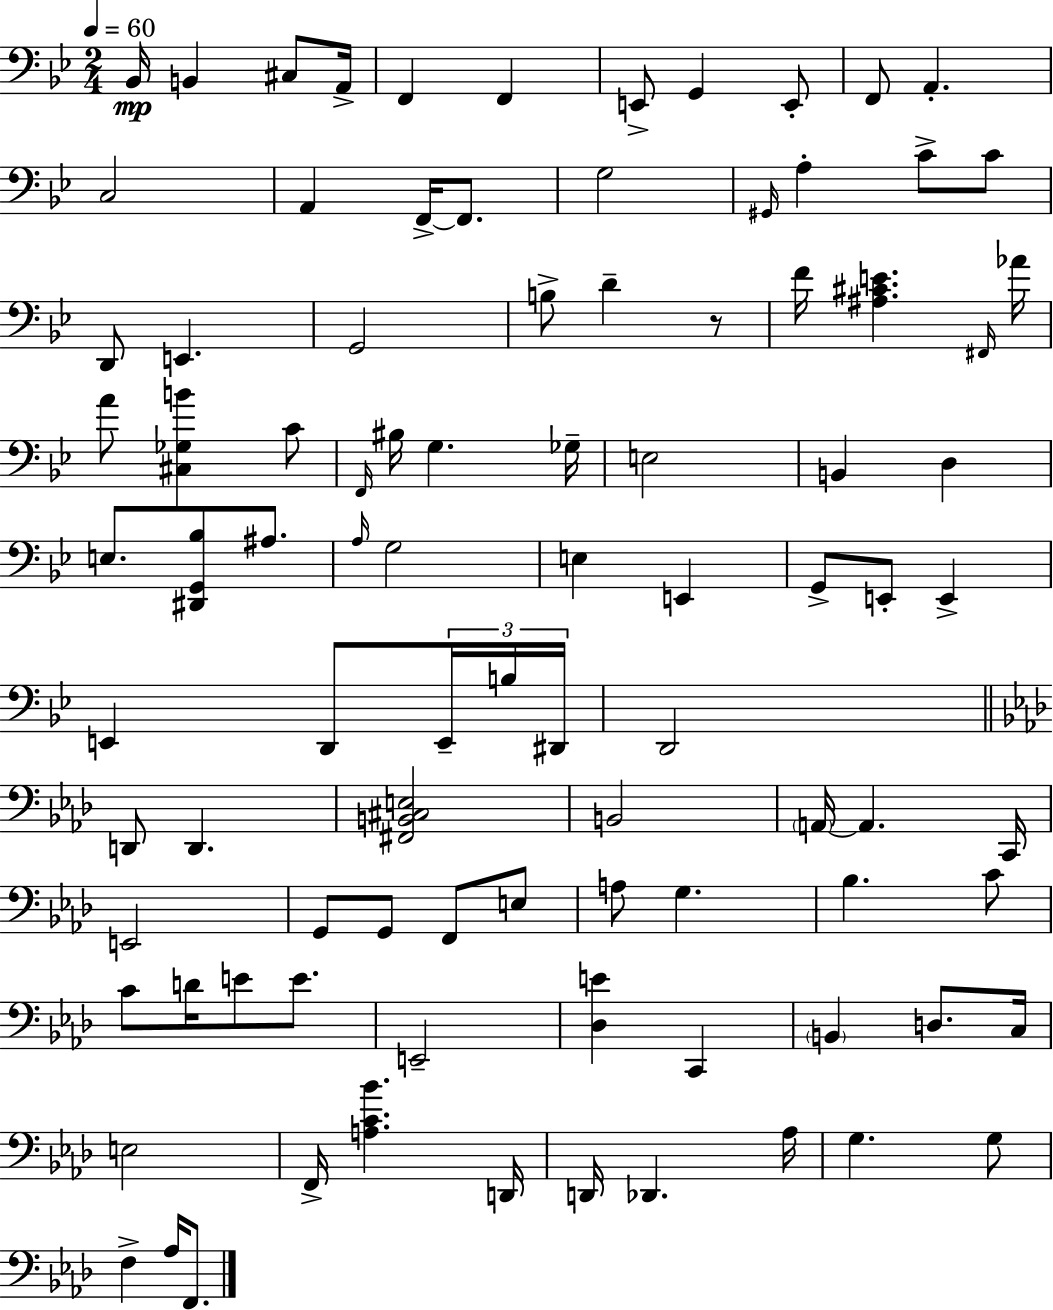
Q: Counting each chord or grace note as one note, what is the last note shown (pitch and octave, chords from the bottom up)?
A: F2